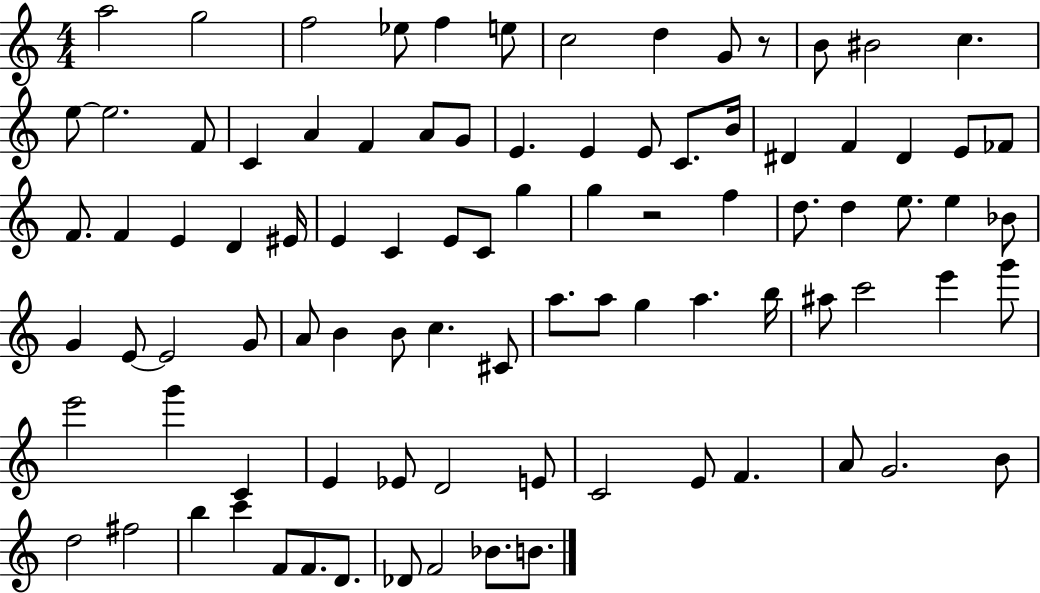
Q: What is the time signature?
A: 4/4